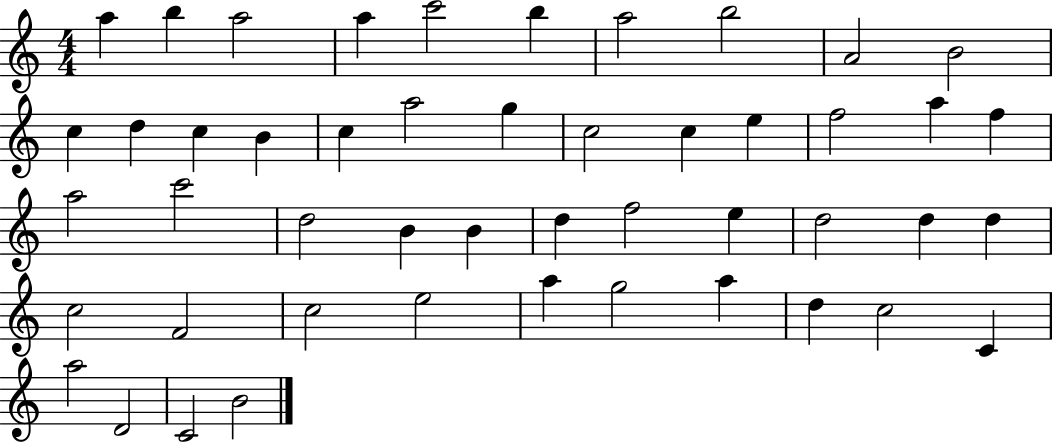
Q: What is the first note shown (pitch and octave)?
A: A5